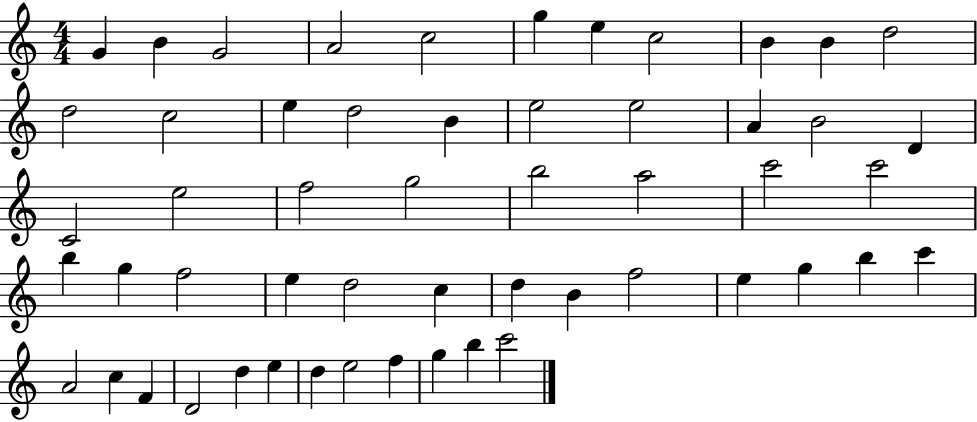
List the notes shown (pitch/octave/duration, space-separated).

G4/q B4/q G4/h A4/h C5/h G5/q E5/q C5/h B4/q B4/q D5/h D5/h C5/h E5/q D5/h B4/q E5/h E5/h A4/q B4/h D4/q C4/h E5/h F5/h G5/h B5/h A5/h C6/h C6/h B5/q G5/q F5/h E5/q D5/h C5/q D5/q B4/q F5/h E5/q G5/q B5/q C6/q A4/h C5/q F4/q D4/h D5/q E5/q D5/q E5/h F5/q G5/q B5/q C6/h